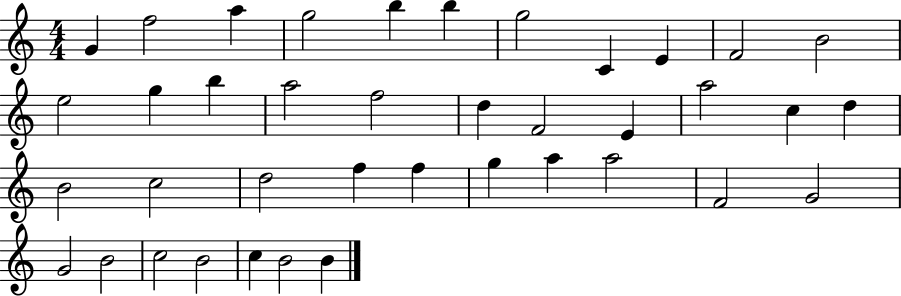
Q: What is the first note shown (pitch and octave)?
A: G4